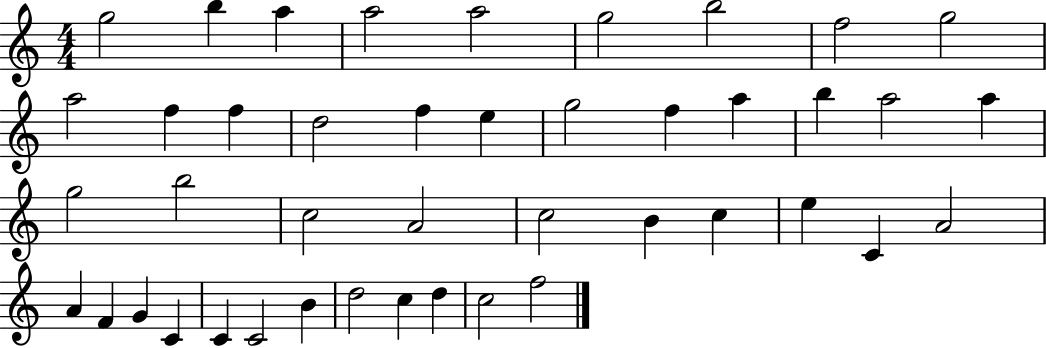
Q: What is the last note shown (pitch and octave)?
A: F5